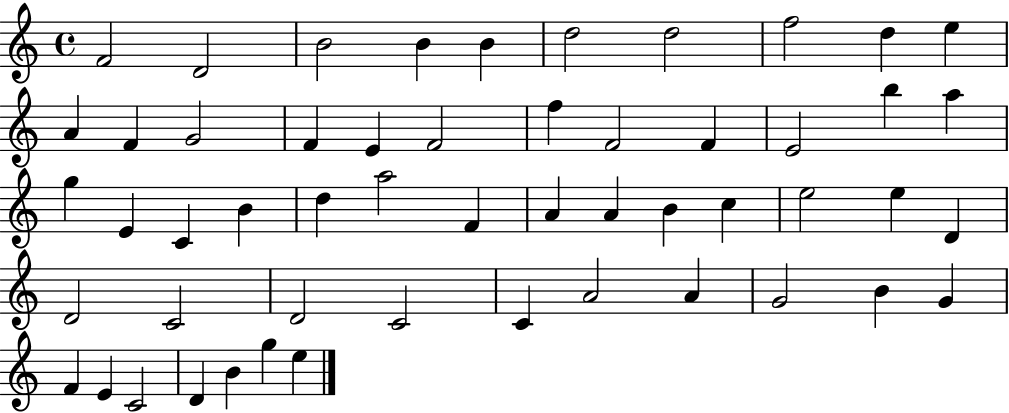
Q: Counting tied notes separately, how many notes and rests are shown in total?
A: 53